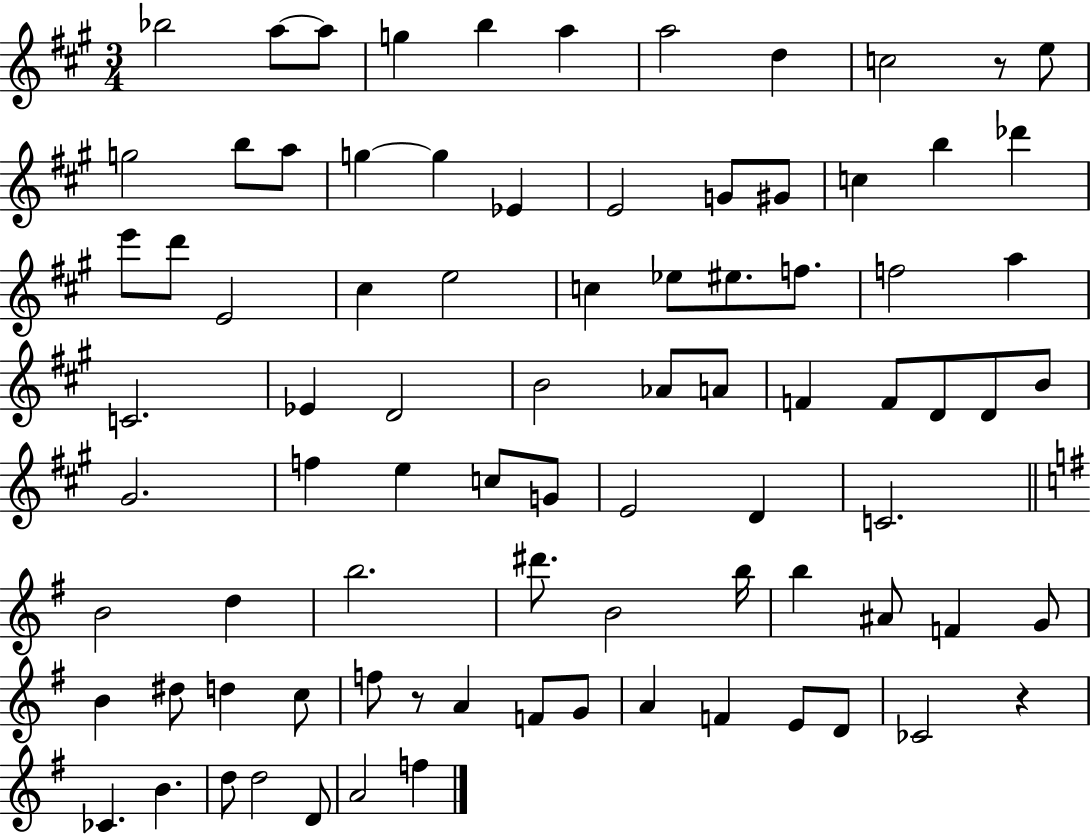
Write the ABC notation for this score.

X:1
T:
M:3/4
L:1/8
K:A
_b4 a- a | =g2 b2 a2 | a4 d2 | =c4 z e |
=g4 b a | =g2- =g2 _E2 | E4 =G ^G | =c2 b2 _d'2 |
e' d' E4 | c2 e4 | =c2 _e ^e3/2 =f3/2 | =f4 a2 |
=C6 | _E2 D4 | B4 _A =A | =F2 =F D D B |
G6 | =f2 e2 =c =G | E4 D2 | =C6 ||
K:Em
B4 d2 | b6 | ^d'3/2 B4 b/2 | b2 ^A =F2 G |
B2 ^d =d2 c | =f z A2 =F G | A2 =F2 E D | _C4 z2 |
_C3 B3 | d d4 D | A4 =f2 |]